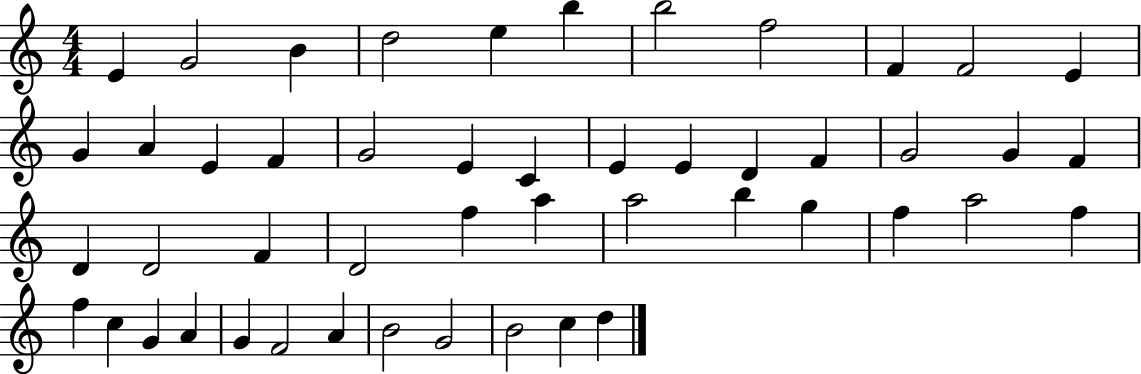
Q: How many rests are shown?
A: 0